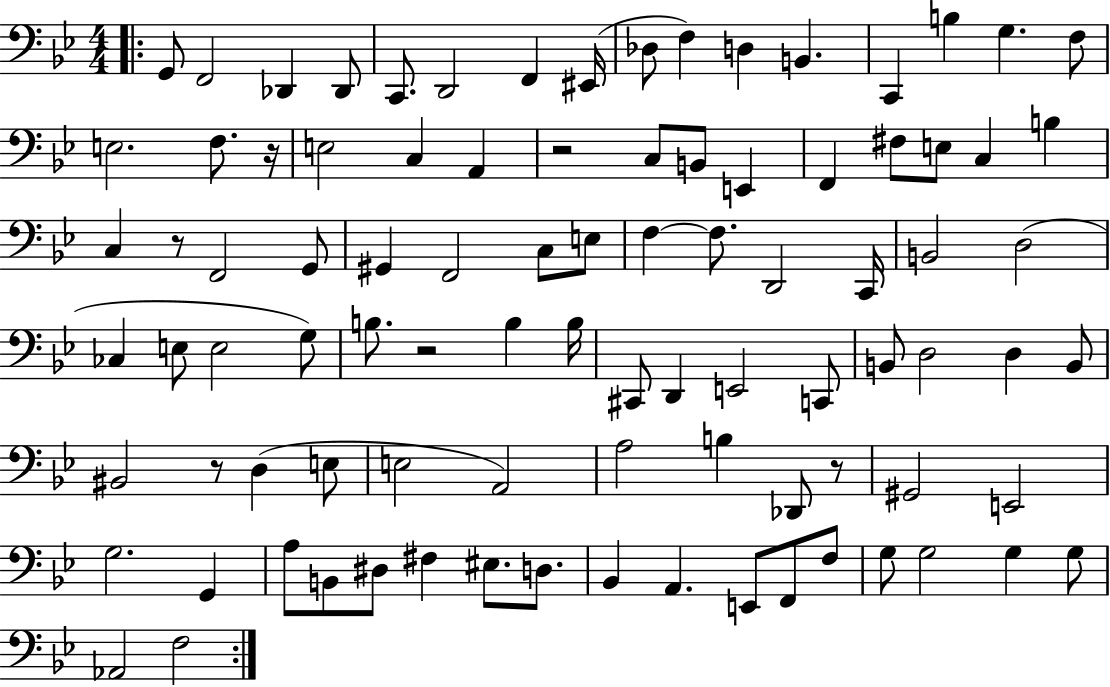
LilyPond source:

{
  \clef bass
  \numericTimeSignature
  \time 4/4
  \key bes \major
  \repeat volta 2 { \bar ".|:" g,8 f,2 des,4 des,8 | c,8. d,2 f,4 eis,16( | des8 f4) d4 b,4. | c,4 b4 g4. f8 | \break e2. f8. r16 | e2 c4 a,4 | r2 c8 b,8 e,4 | f,4 fis8 e8 c4 b4 | \break c4 r8 f,2 g,8 | gis,4 f,2 c8 e8 | f4~ f8. d,2 c,16 | b,2 d2( | \break ces4 e8 e2 g8) | b8. r2 b4 b16 | cis,8 d,4 e,2 c,8 | b,8 d2 d4 b,8 | \break bis,2 r8 d4( e8 | e2 a,2) | a2 b4 des,8 r8 | gis,2 e,2 | \break g2. g,4 | a8 b,8 dis8 fis4 eis8. d8. | bes,4 a,4. e,8 f,8 f8 | g8 g2 g4 g8 | \break aes,2 f2 | }
}